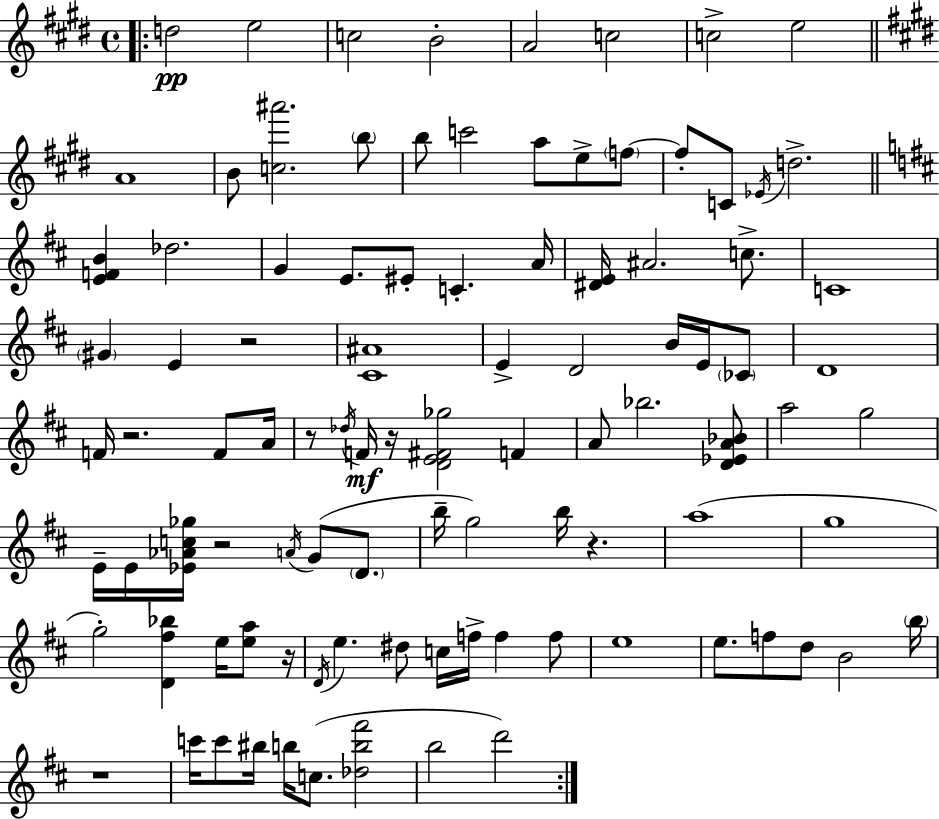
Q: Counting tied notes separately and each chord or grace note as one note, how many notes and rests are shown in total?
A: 97